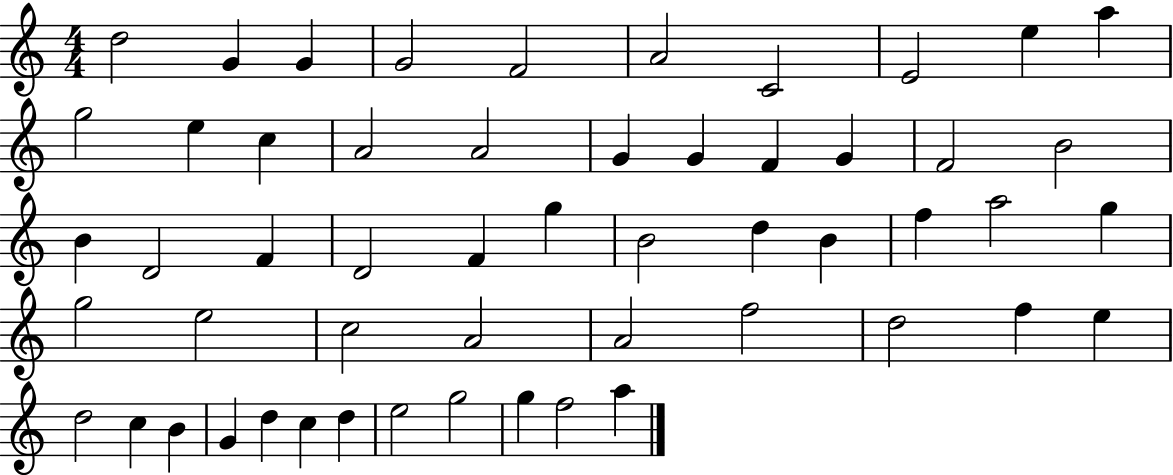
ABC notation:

X:1
T:
M:4/4
L:1/8
K:C
d4 G2 G2 | G4 F4 | A4 C4 | E4 e2 a2 |
g4 e2 c2 | A4 A4 | G2 G2 F2 G2 | F4 B4 |
B2 D4 F2 | D4 F2 g2 | B4 d2 B2 | f2 a4 g2 |
g4 e4 | c4 A4 | A4 f4 | d4 f2 e2 |
d4 c2 B2 | G2 d2 c2 d2 | e4 g4 | g2 f4 a2 |]